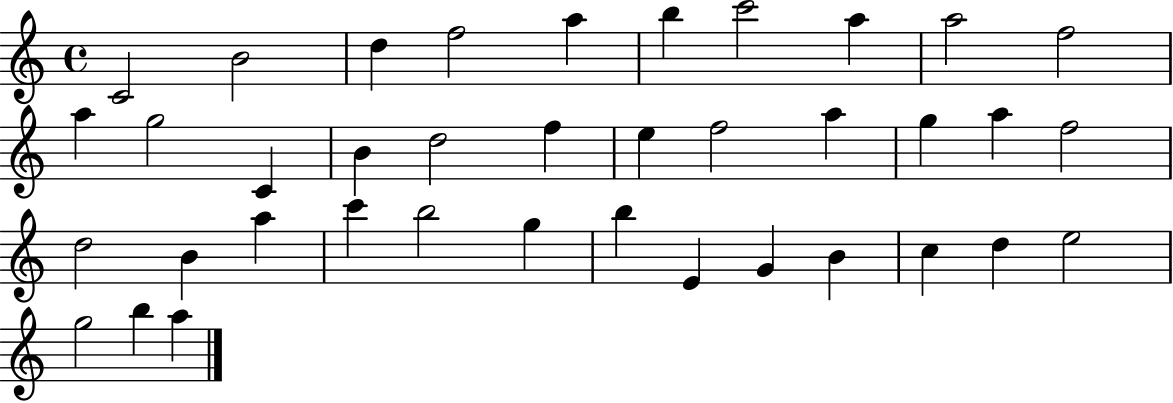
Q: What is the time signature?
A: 4/4